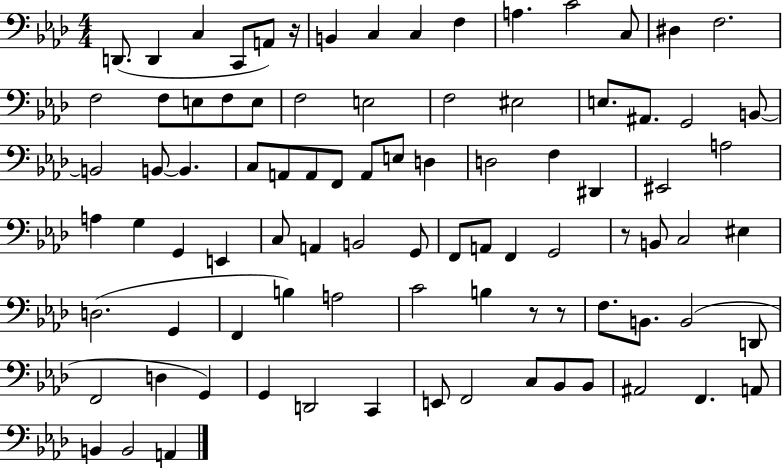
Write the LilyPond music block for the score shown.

{
  \clef bass
  \numericTimeSignature
  \time 4/4
  \key aes \major
  d,8.( d,4 c4 c,8 a,8) r16 | b,4 c4 c4 f4 | a4. c'2 c8 | dis4 f2. | \break f2 f8 e8 f8 e8 | f2 e2 | f2 eis2 | e8. ais,8. g,2 b,8~ | \break b,2 b,8~ b,4. | c8 a,8 a,8 f,8 a,8 e8 d4 | d2 f4 dis,4 | eis,2 a2 | \break a4 g4 g,4 e,4 | c8 a,4 b,2 g,8 | f,8 a,8 f,4 g,2 | r8 b,8 c2 eis4 | \break d2.( g,4 | f,4 b4) a2 | c'2 b4 r8 r8 | f8. b,8. b,2( d,8 | \break f,2 d4 g,4) | g,4 d,2 c,4 | e,8 f,2 c8 bes,8 bes,8 | ais,2 f,4. a,8 | \break b,4 b,2 a,4 | \bar "|."
}